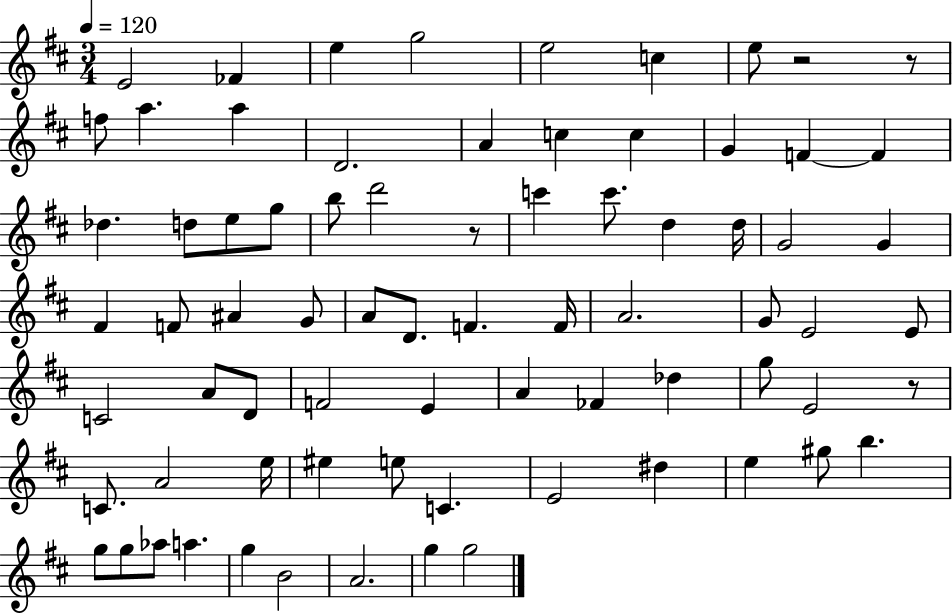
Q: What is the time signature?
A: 3/4